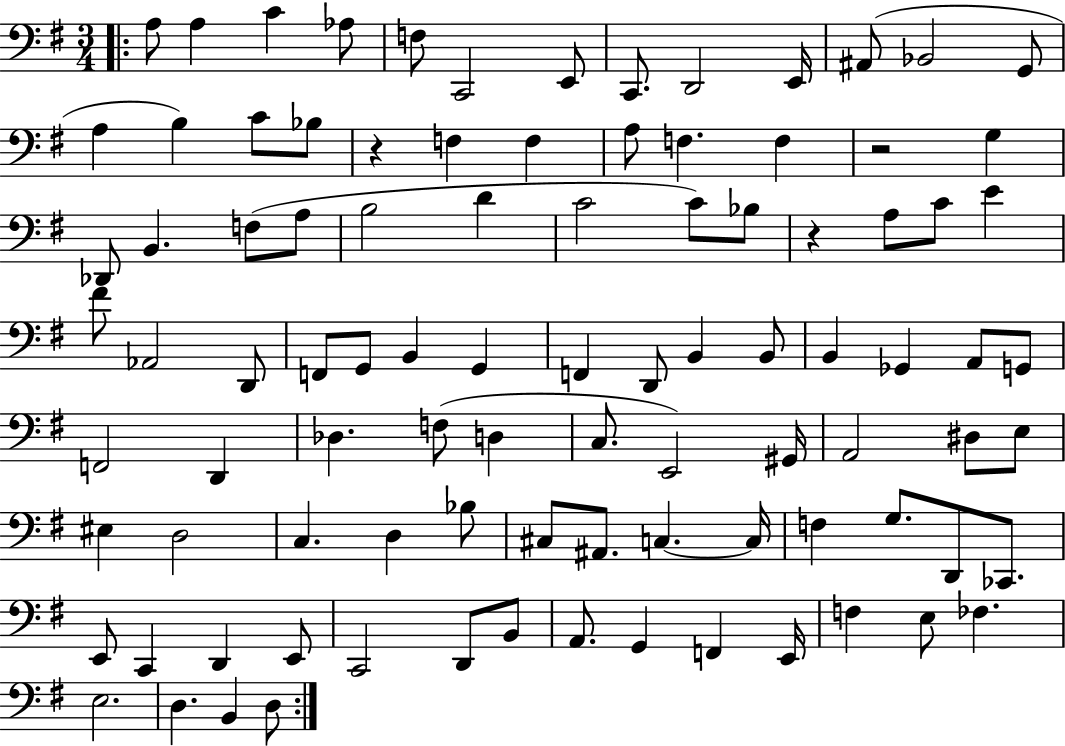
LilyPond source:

{
  \clef bass
  \numericTimeSignature
  \time 3/4
  \key g \major
  \repeat volta 2 { \bar ".|:" a8 a4 c'4 aes8 | f8 c,2 e,8 | c,8. d,2 e,16 | ais,8( bes,2 g,8 | \break a4 b4) c'8 bes8 | r4 f4 f4 | a8 f4. f4 | r2 g4 | \break des,8 b,4. f8( a8 | b2 d'4 | c'2 c'8) bes8 | r4 a8 c'8 e'4 | \break fis'8 aes,2 d,8 | f,8 g,8 b,4 g,4 | f,4 d,8 b,4 b,8 | b,4 ges,4 a,8 g,8 | \break f,2 d,4 | des4. f8( d4 | c8. e,2) gis,16 | a,2 dis8 e8 | \break eis4 d2 | c4. d4 bes8 | cis8 ais,8. c4.~ c16 | f4 g8. d,8 ces,8. | \break e,8 c,4 d,4 e,8 | c,2 d,8 b,8 | a,8. g,4 f,4 e,16 | f4 e8 fes4. | \break e2. | d4. b,4 d8 | }
}